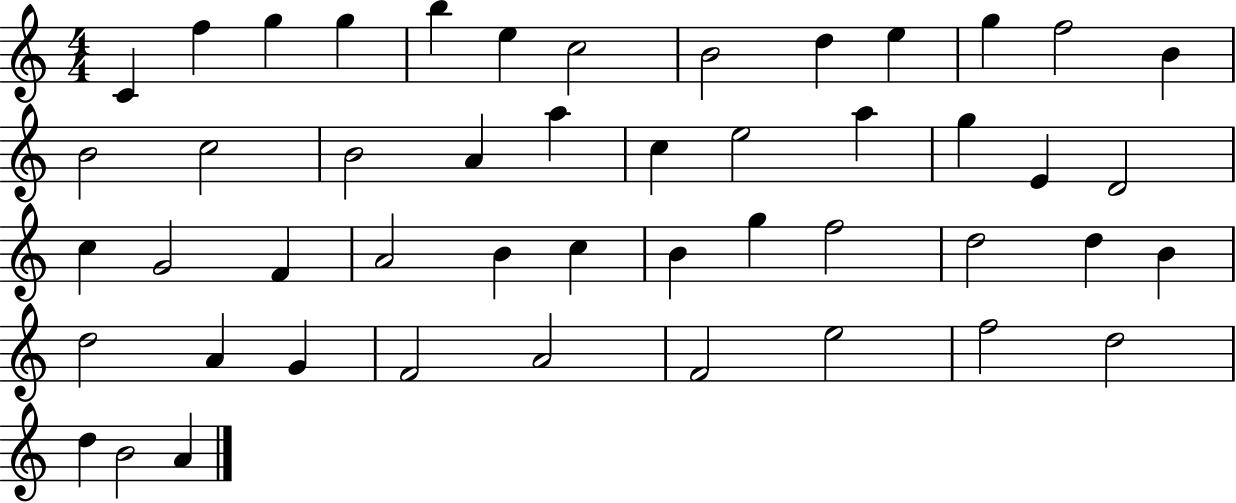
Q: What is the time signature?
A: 4/4